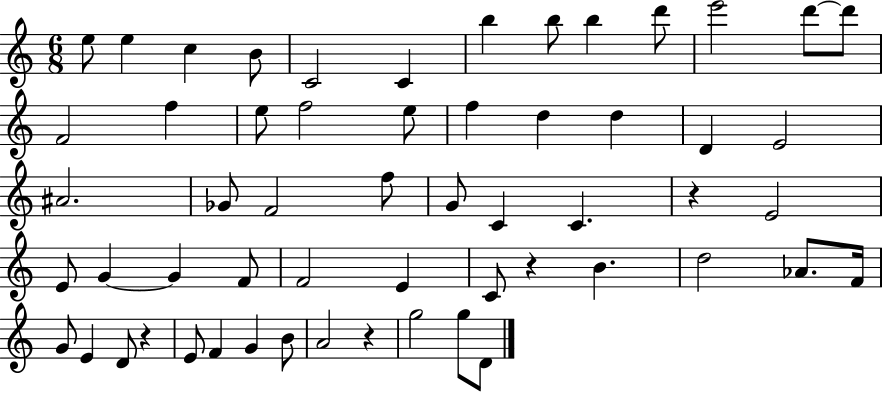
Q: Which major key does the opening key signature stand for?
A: C major